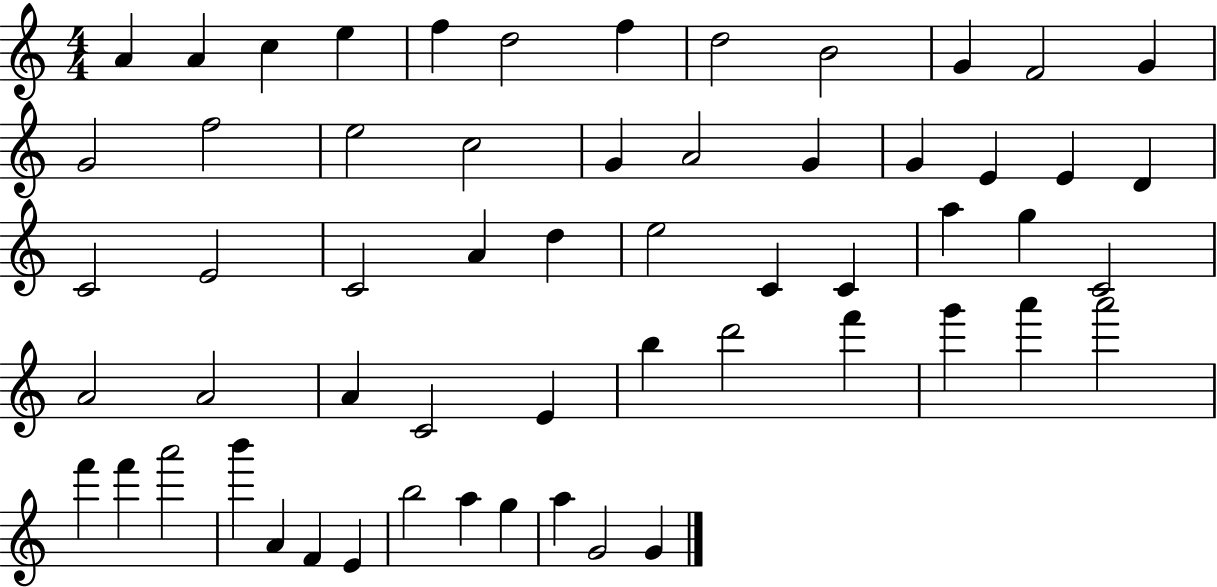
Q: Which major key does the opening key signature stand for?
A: C major